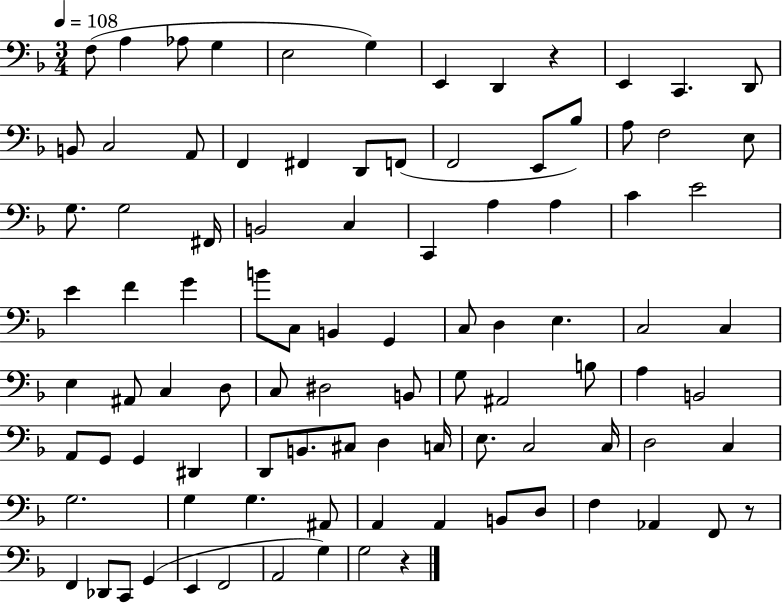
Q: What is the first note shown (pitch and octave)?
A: F3